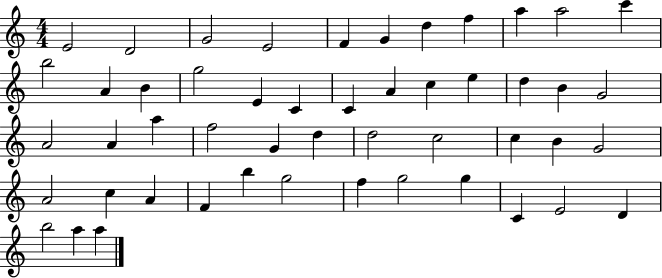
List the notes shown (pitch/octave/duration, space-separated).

E4/h D4/h G4/h E4/h F4/q G4/q D5/q F5/q A5/q A5/h C6/q B5/h A4/q B4/q G5/h E4/q C4/q C4/q A4/q C5/q E5/q D5/q B4/q G4/h A4/h A4/q A5/q F5/h G4/q D5/q D5/h C5/h C5/q B4/q G4/h A4/h C5/q A4/q F4/q B5/q G5/h F5/q G5/h G5/q C4/q E4/h D4/q B5/h A5/q A5/q